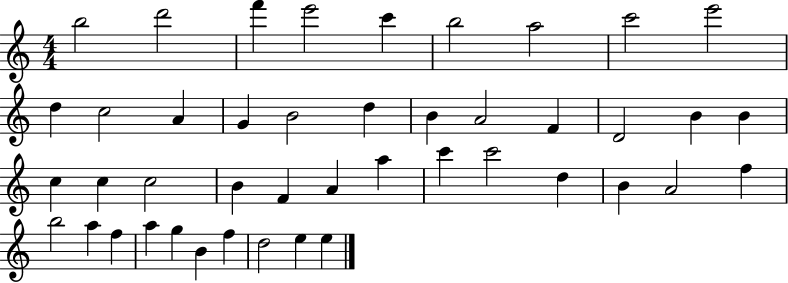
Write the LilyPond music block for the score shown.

{
  \clef treble
  \numericTimeSignature
  \time 4/4
  \key c \major
  b''2 d'''2 | f'''4 e'''2 c'''4 | b''2 a''2 | c'''2 e'''2 | \break d''4 c''2 a'4 | g'4 b'2 d''4 | b'4 a'2 f'4 | d'2 b'4 b'4 | \break c''4 c''4 c''2 | b'4 f'4 a'4 a''4 | c'''4 c'''2 d''4 | b'4 a'2 f''4 | \break b''2 a''4 f''4 | a''4 g''4 b'4 f''4 | d''2 e''4 e''4 | \bar "|."
}